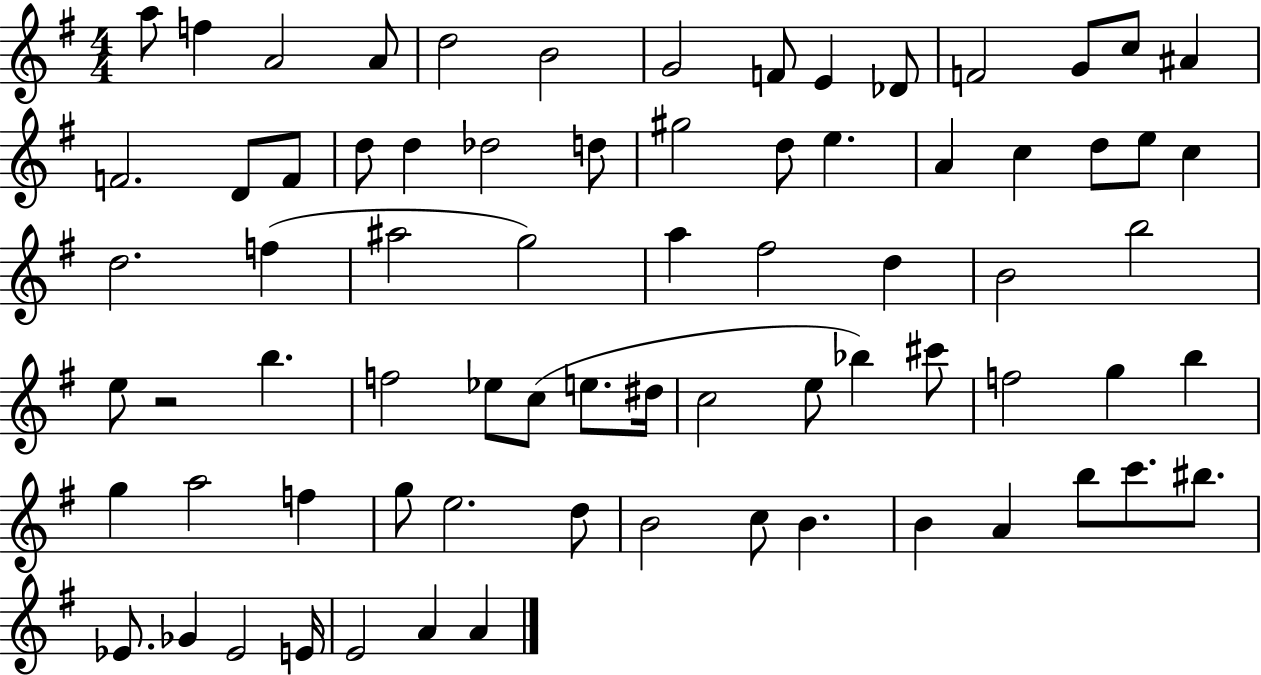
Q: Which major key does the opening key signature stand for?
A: G major